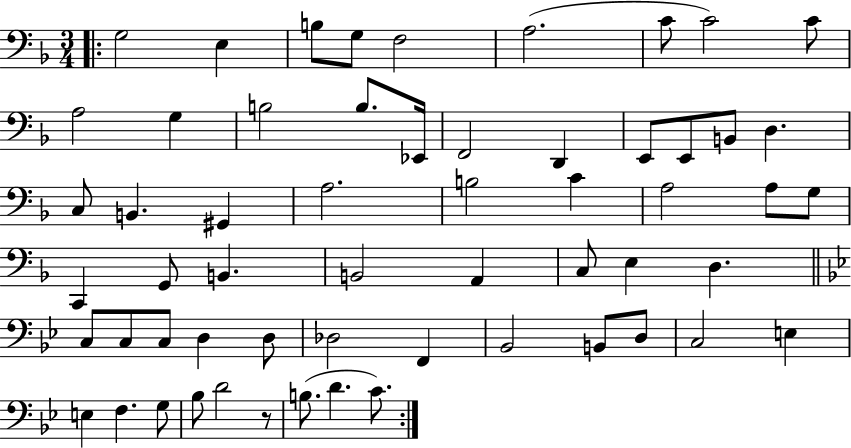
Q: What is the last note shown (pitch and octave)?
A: C4